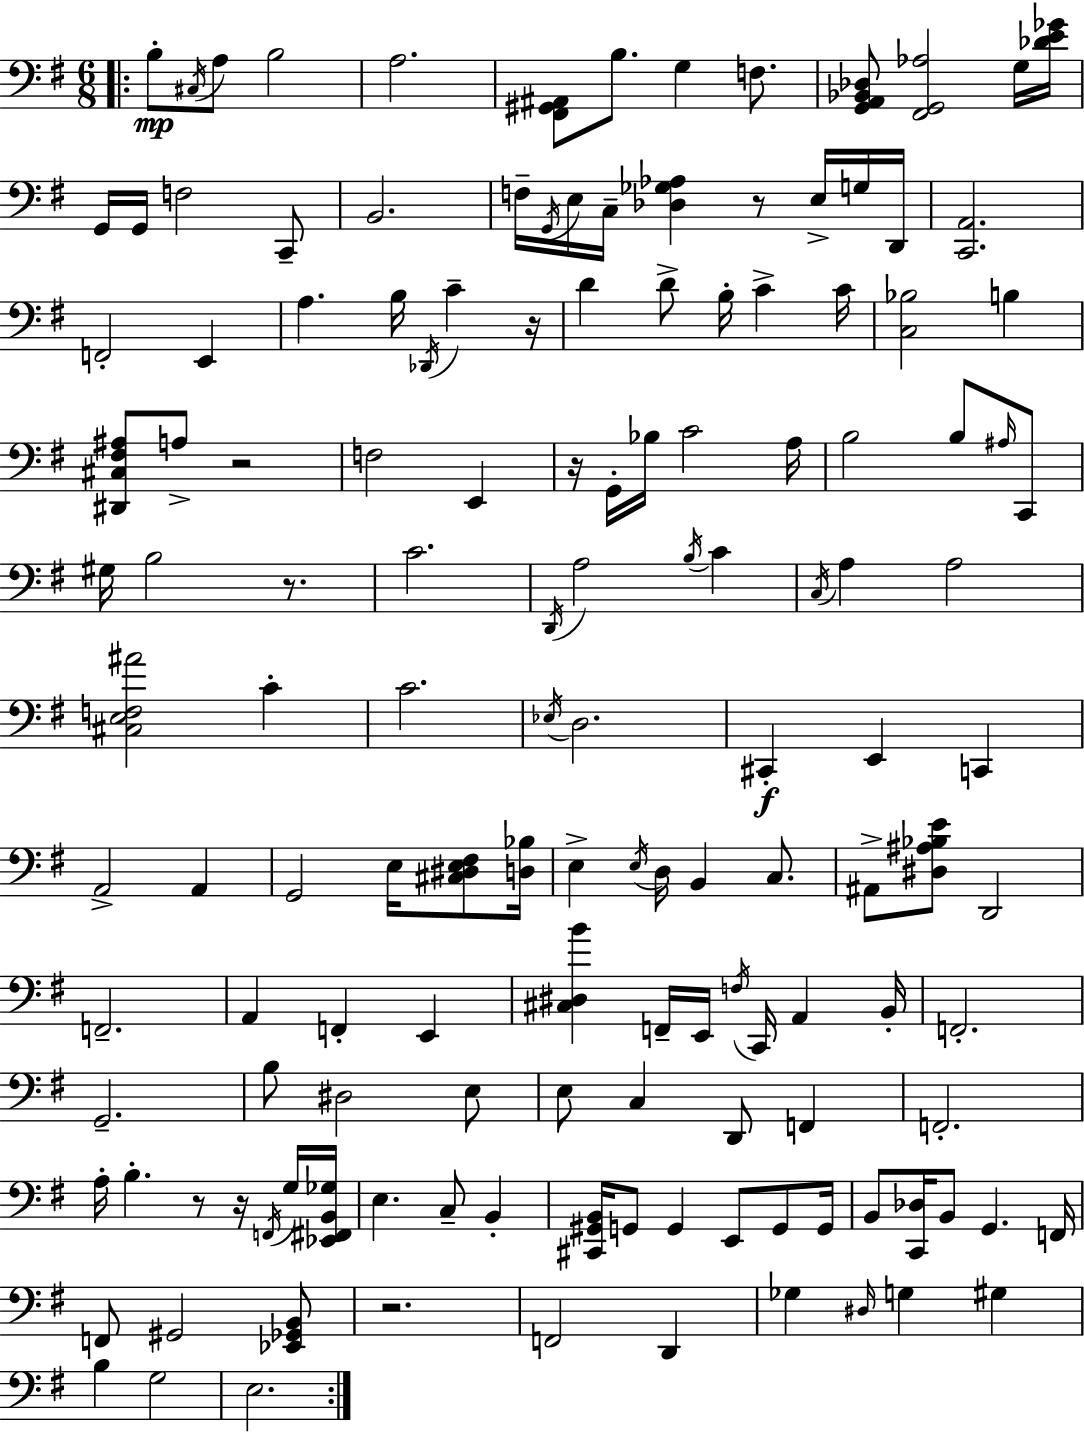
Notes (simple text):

B3/e {C#3/s} A3/e B3/h A3/h. [F#2,G#2,A#2]/e B3/e. G3/q F3/e. [G2,A2,Bb2,Db3]/e [F#2,G2,Ab3]/h G3/s [Db4,E4,Gb4]/s G2/s G2/s F3/h C2/e B2/h. F3/s {G2/s} E3/s C3/s [Db3,Gb3,Ab3]/q R/e E3/s G3/s D2/s [C2,A2]/h. F2/h E2/q A3/q. B3/s {Db2/s} C4/q R/s D4/q D4/e B3/s C4/q C4/s [C3,Bb3]/h B3/q [D#2,C#3,F#3,A#3]/e A3/e R/h F3/h E2/q R/s G2/s Bb3/s C4/h A3/s B3/h B3/e {A#3/s} C2/e G#3/s B3/h R/e. C4/h. {D2/s} A3/h {B3/s} C4/q {C3/s} A3/q A3/h [C#3,E3,F3,A#4]/h C4/q C4/h. {Eb3/s} D3/h. C#2/q E2/q C2/q A2/h A2/q G2/h E3/s [C#3,D#3,E3,F#3]/e [D3,Bb3]/s E3/q {E3/s} D3/s B2/q C3/e. A#2/e [D#3,A#3,Bb3,E4]/e D2/h F2/h. A2/q F2/q E2/q [C#3,D#3,B4]/q F2/s E2/s {F3/s} C2/s A2/q B2/s F2/h. G2/h. B3/e D#3/h E3/e E3/e C3/q D2/e F2/q F2/h. A3/s B3/q. R/e R/s {F2/s} G3/s [Eb2,F#2,B2,Gb3]/s E3/q. C3/e B2/q [C#2,G#2,B2]/s G2/e G2/q E2/e G2/e G2/s B2/e [C2,Db3]/s B2/e G2/q. F2/s F2/e G#2/h [Eb2,Gb2,B2]/e R/h. F2/h D2/q Gb3/q {D#3/s} G3/q G#3/q B3/q G3/h E3/h.